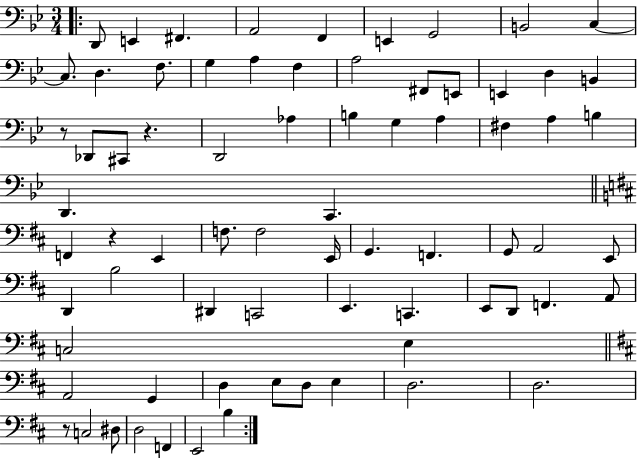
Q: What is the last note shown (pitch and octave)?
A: B3